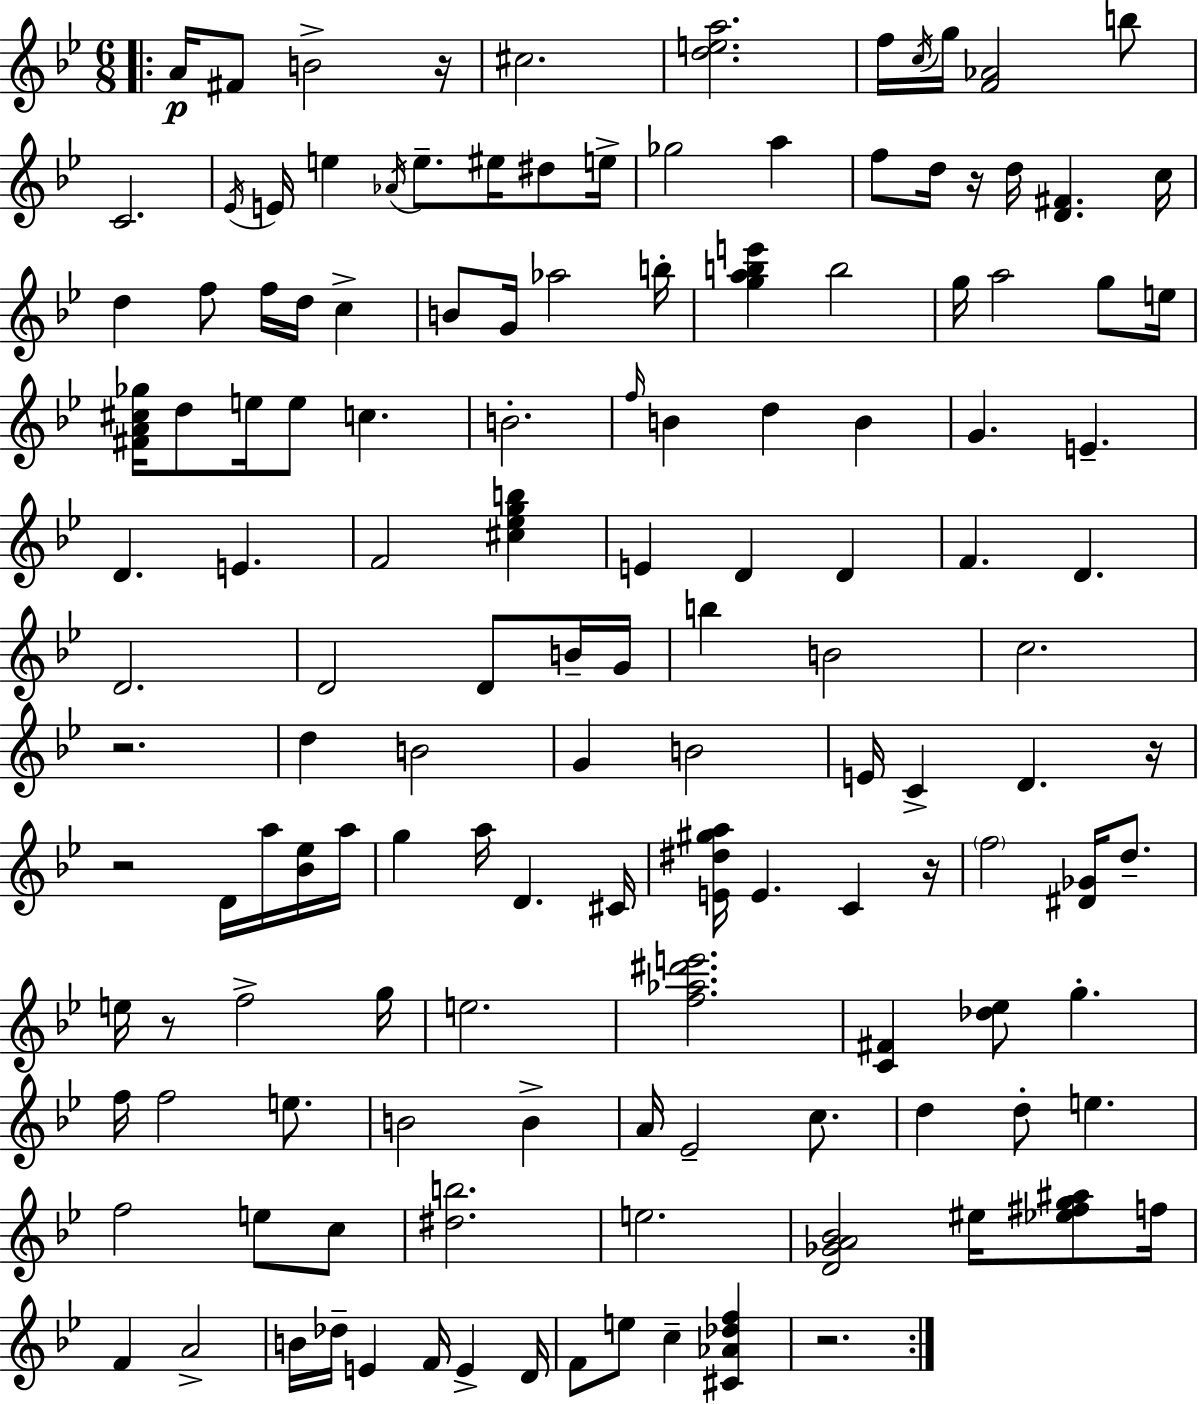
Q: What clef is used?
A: treble